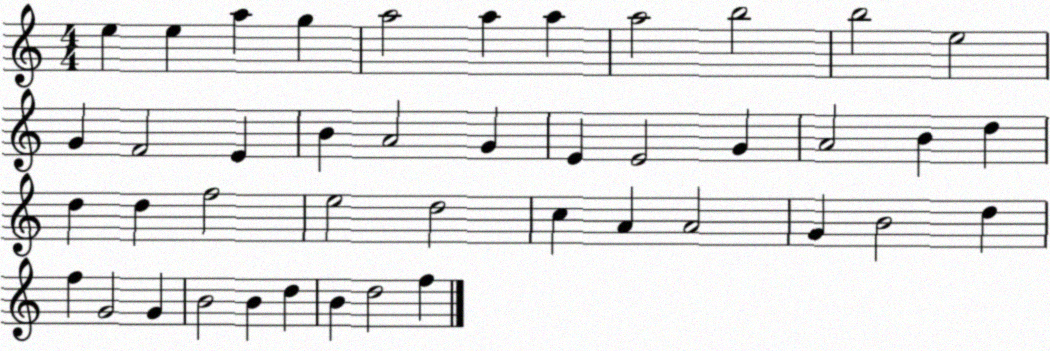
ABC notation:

X:1
T:
M:4/4
L:1/8
K:C
e2 e2 a2 g2 | a4 a2 a2 | a4 b4 | b4 e4 |
G2 F4 E2 | B2 A4 G2 | E2 E4 G2 | A4 B2 d2 |
d2 d2 f4 | e4 d4 | c2 A2 A4 | G2 B4 d2 |
f2 G4 G2 | B4 B2 d2 | B2 d4 f2 |]